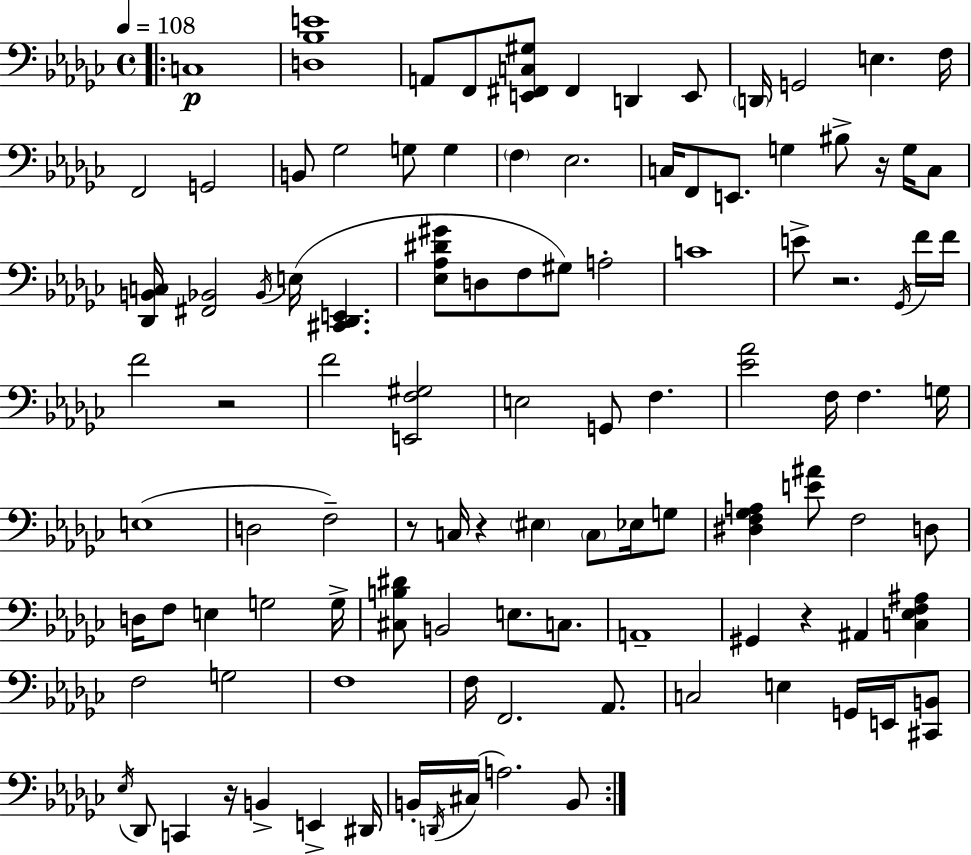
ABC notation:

X:1
T:
M:C
L:1/8
Q:1/4=108
K:Ebm clef=bass
|: !p!=C,8 | [=D,B,=E]8 | =A,, F,, [=E,,^F,,=C,^G,] ^F,,2 =D,,2 =E,, | =D,,/2 =G,,4 =E,3 F,/2 |
F,,4 =G,,4 | =B,, G,4 =G, =G,2 | F,2 E,6 | =C,/2 F,, =E,,3/2 =G,2 !accent!^B, z/2 =G,/2 =C, |
[D,,=B,,=C,]/2 [^F,,_B,,]4 {/_B,,/2} (=E,/2 [^C,,D,,=E,,]3 | [E,A,^D^G] =D, F, ^G,) .=A,4 | =C8 | !accent!=E z6 {/G,,/2} F/2 F/2 |
F4 z4 | F4 [=E,,F,^G,]4 | =E,4 =G,, F,3 | [EA]4 F,/2 F,3 =G,/2 |
(=E,8 | =D,4 !tenuto!F,4) | z =C,/2 z2 ^E,2 =C, _E,/2 =G, | [^D,F,G,=A,]2 [=E^A] F,4 =D, |
=D,/2 F, =E,2 =G,4 !accent!=G,/2 | [^C,=B,^D] =B,,4 =E,3/2 =C,3/2 | !tenuto!=A,,8 | ^G,,2 z2 ^A,,2 [=C,E,F,^A,]2 |
F,4 =G,4 | F,8 | F,/2 F,,6 A,,3/2 | =C,4 =E,2 =G,,/2 =E,,/2 [^C,,=B,,] |
{/E,/2} D,, =C,,2 z/2 !accent!=B,,2 !accent!=E,,2 ^D,,/2 | .=B,,/2 {/=D,,/2} (^C,/2 =A,6) =B,, :|